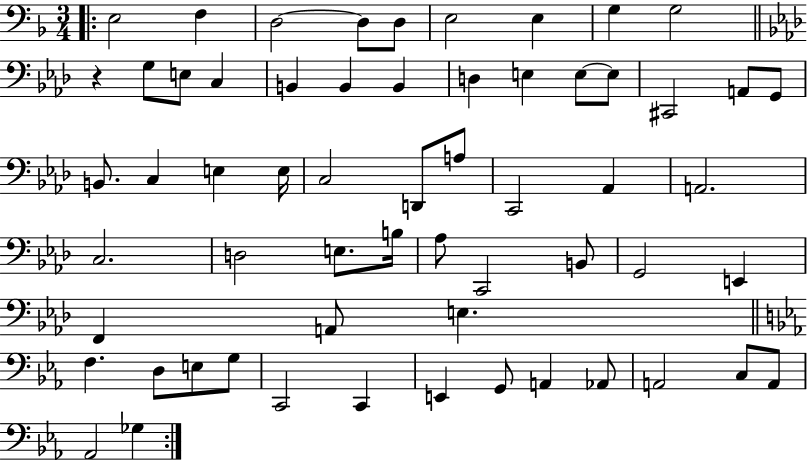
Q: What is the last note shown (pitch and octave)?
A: Gb3